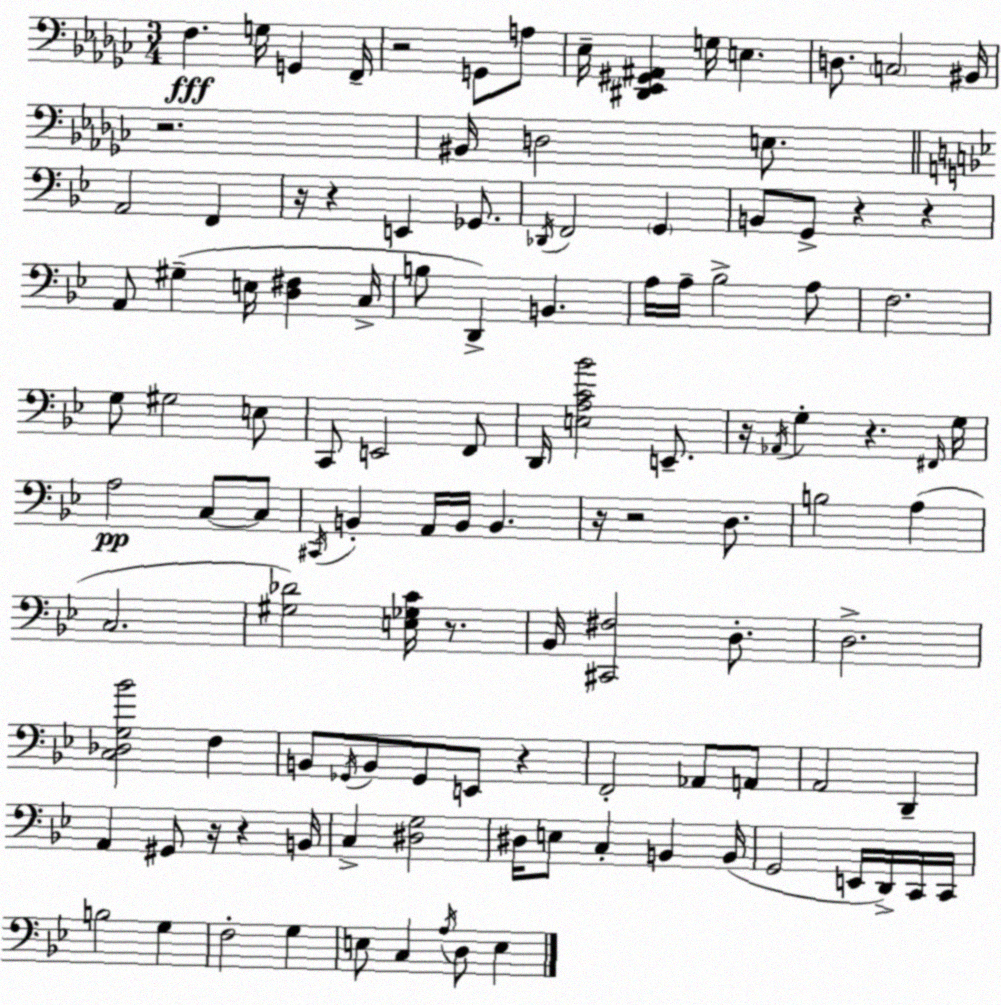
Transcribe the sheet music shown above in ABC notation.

X:1
T:
M:3/4
L:1/8
K:Ebm clef=bass
!fff!F,3 =G,/2 =G,,2 !tenuto!F,,/2 | z4 =G,, =A, | !tenuto!E,/2 [^D,,E,,^G,,^A,,]2 =G,/2 =E,3 | =D,3/2 =C,4 ^B,,/2 |
z6 | ^B,,/2 =D,4 =E,3/2 ||
K:Gm clef=bass
A,,4 F,,2 | z/2 z2 =E,,2 _G,,3/2 | {/_D,,/2} F,,4 G,,2 | =B,, !accent!G,, z2 z2 |
A,, (!tenuto!^G,2 =E,/2 [D,^F,]2 !accent!C,/2 | =B, !accent!D,,2) =B,,3 | A,/2 !tenuto!A,/2 !accent!B,4 A, | F,6 |
G, ^G,4 =E, | C,, =E,,4 F,, | D,,/2 [=E,A,CB]4 !tenuto!=E,,3/2 | z/2 {/_A,,/2} .G,2 z3 {^F,,/2} G,/2 |
!pp!A,4 C,- C, | {/^C,,/2} .=B,,2 A,,/2 =B,,/2 =B,,3 | z/2 z4 D,3/2 | =B,4 (A,2 |
C,6 | [^G,_D]4) [=E,_G,C]/2 z3/2 | B,,/2 [^C,,^F,]4 .D,3/2 | !accent!D,6 |
[C,_D,G,B]4 F,2 | =B,, {/_G,,/2} =B,, _G,, =E,, z2 | .F,,4 _A,, =A,, | A,,4 !tenuto!D,,2 |
A,,2 ^G,, z/2 z2 =B,,/2 | !accent!C,2 [^D,G,]4 | ^D,/2 =E, .C,2 =B,,2 (=B,,/2 | G,,4 =E,,/2 !accent!D,,/2) C,,/2 C,,/2 |
=B,4 G,2 | .F,4 G,2 | =E, C,2 {/A,/2} D, =E,2 |]